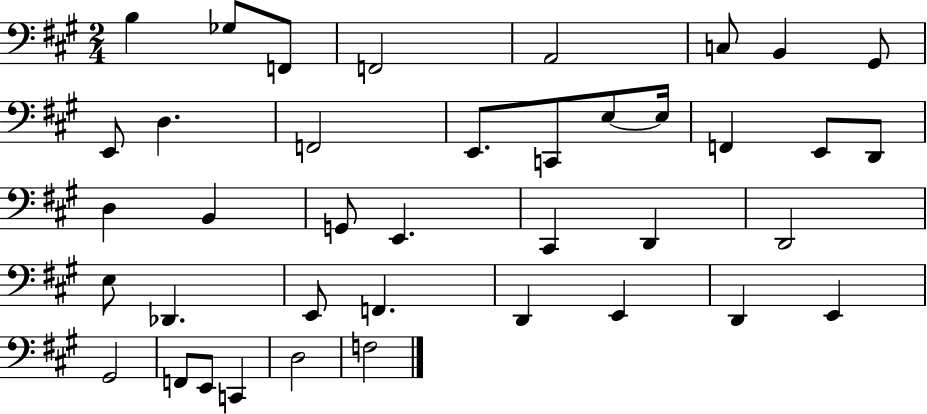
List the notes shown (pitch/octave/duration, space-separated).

B3/q Gb3/e F2/e F2/h A2/h C3/e B2/q G#2/e E2/e D3/q. F2/h E2/e. C2/e E3/e E3/s F2/q E2/e D2/e D3/q B2/q G2/e E2/q. C#2/q D2/q D2/h E3/e Db2/q. E2/e F2/q. D2/q E2/q D2/q E2/q G#2/h F2/e E2/e C2/q D3/h F3/h